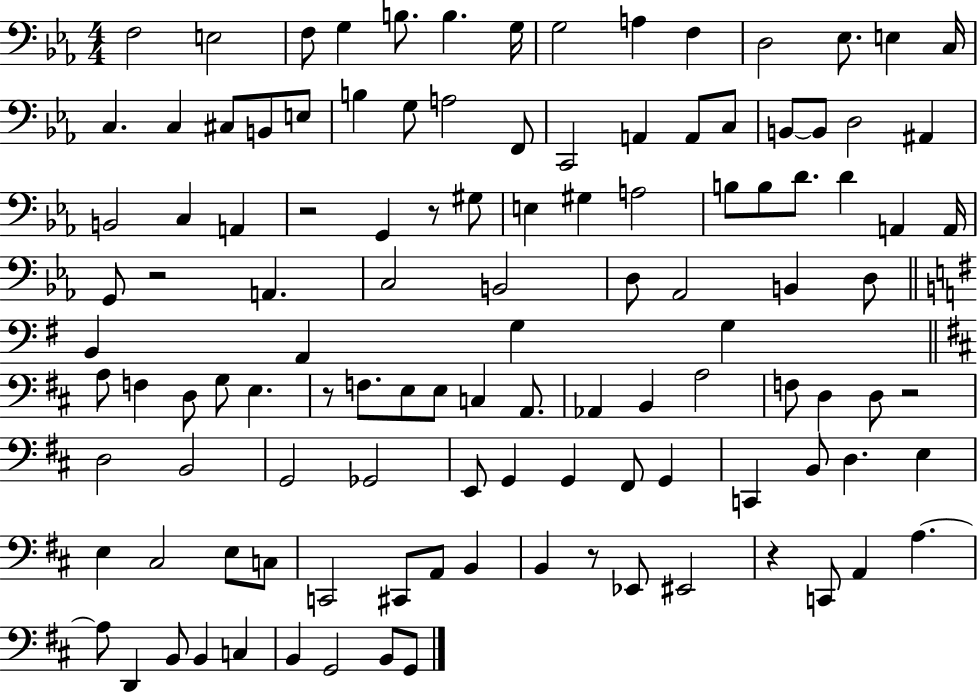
X:1
T:
M:4/4
L:1/8
K:Eb clef=bass
F,4 =E,4 | F, G,2 =B,3/2 =B,3 G,/2 | G,4 =A,2 F,2 | D,4 E,3/2 =E,2 C,/2 |
C,3 C,2 ^C, =B,, =E, | =B,2 G, =A,4 F,, | C,,4 =A,,2 =A,, C, | =B,,- =B,, D,4 ^A,,2 |
=B,,4 C,2 =A,,2 | z4 G,,2 z ^G, | =E,2 ^G,2 =A,4 | =B, =B, D3/2 D2 =A,,2 =A,,/2 |
G,, z4 =A,,3 | C,4 =B,,4 | D, A,,4 =B,,2 D, ||
K:G clef=bass
B,,2 A,,2 G,2 G,2 ||
K:D clef=bass
A, =F,2 D, G, E,3 | z =F,3/2 E, E, =C,2 A,,3/2 | _A,,2 B,,2 =A,4 | =F, D,2 D, z4 |
D,4 B,,4 | G,,4 _G,,4 | E,, G,,2 G,,2 F,, G,,2 | =C,,2 B,, D,3 E,2 |
E,2 C,4 E, =C, | =C,,4 ^C,, A,, B,,2 | B,,2 z _E,, ^E,,4 | z2 =C,, A,,2 A,3- |
A, D,,2 B,, B,,2 =C,2 | B,,2 G,,4 B,, G,, |]